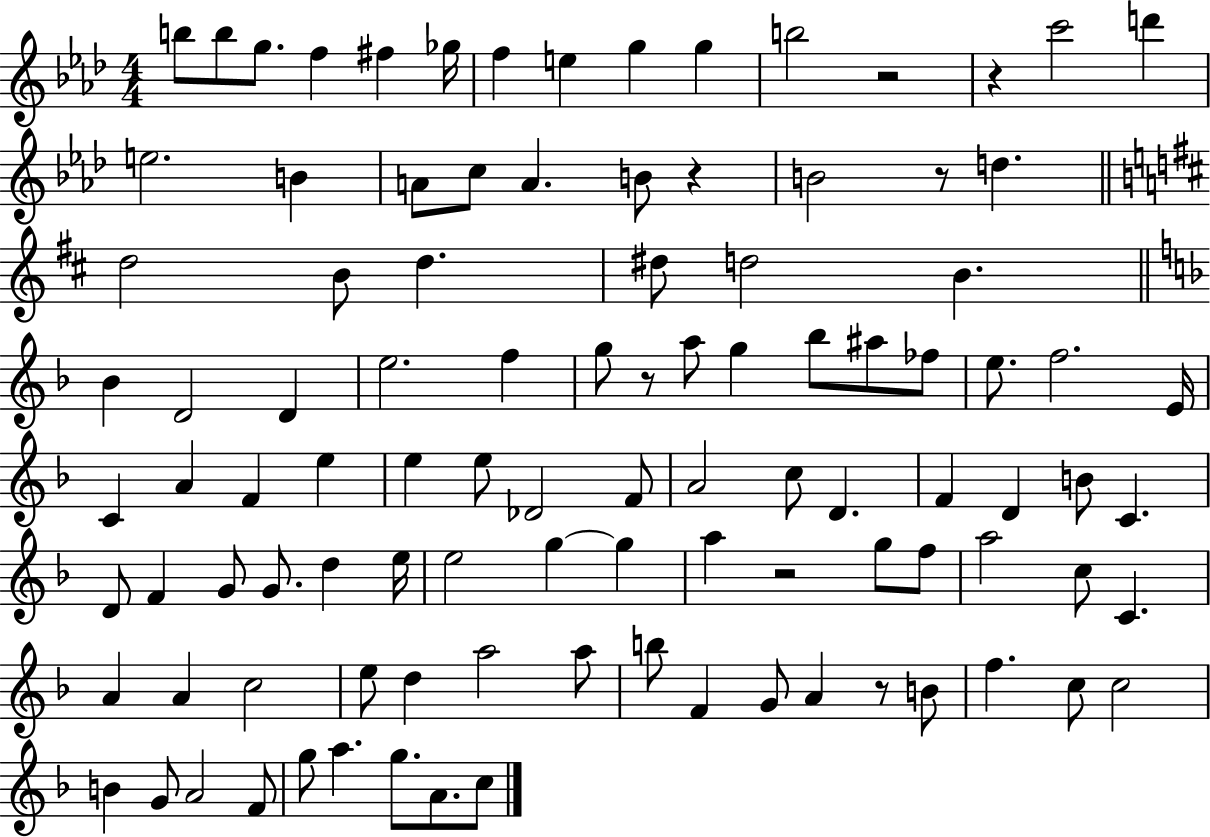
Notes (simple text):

B5/e B5/e G5/e. F5/q F#5/q Gb5/s F5/q E5/q G5/q G5/q B5/h R/h R/q C6/h D6/q E5/h. B4/q A4/e C5/e A4/q. B4/e R/q B4/h R/e D5/q. D5/h B4/e D5/q. D#5/e D5/h B4/q. Bb4/q D4/h D4/q E5/h. F5/q G5/e R/e A5/e G5/q Bb5/e A#5/e Fb5/e E5/e. F5/h. E4/s C4/q A4/q F4/q E5/q E5/q E5/e Db4/h F4/e A4/h C5/e D4/q. F4/q D4/q B4/e C4/q. D4/e F4/q G4/e G4/e. D5/q E5/s E5/h G5/q G5/q A5/q R/h G5/e F5/e A5/h C5/e C4/q. A4/q A4/q C5/h E5/e D5/q A5/h A5/e B5/e F4/q G4/e A4/q R/e B4/e F5/q. C5/e C5/h B4/q G4/e A4/h F4/e G5/e A5/q. G5/e. A4/e. C5/e